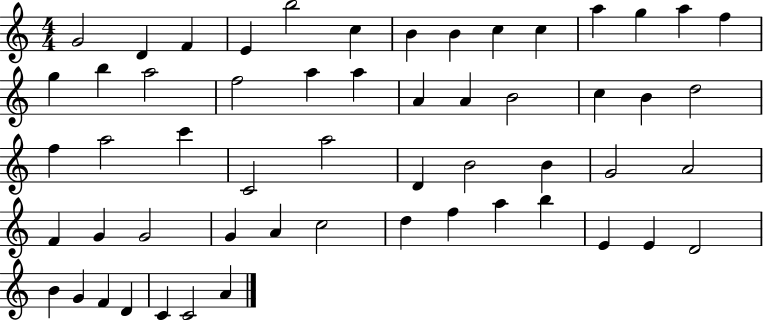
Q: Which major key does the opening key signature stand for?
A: C major